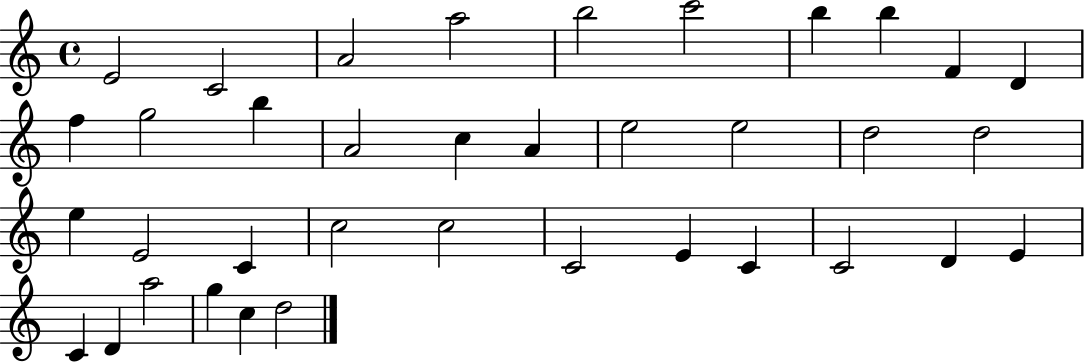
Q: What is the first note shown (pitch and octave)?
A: E4